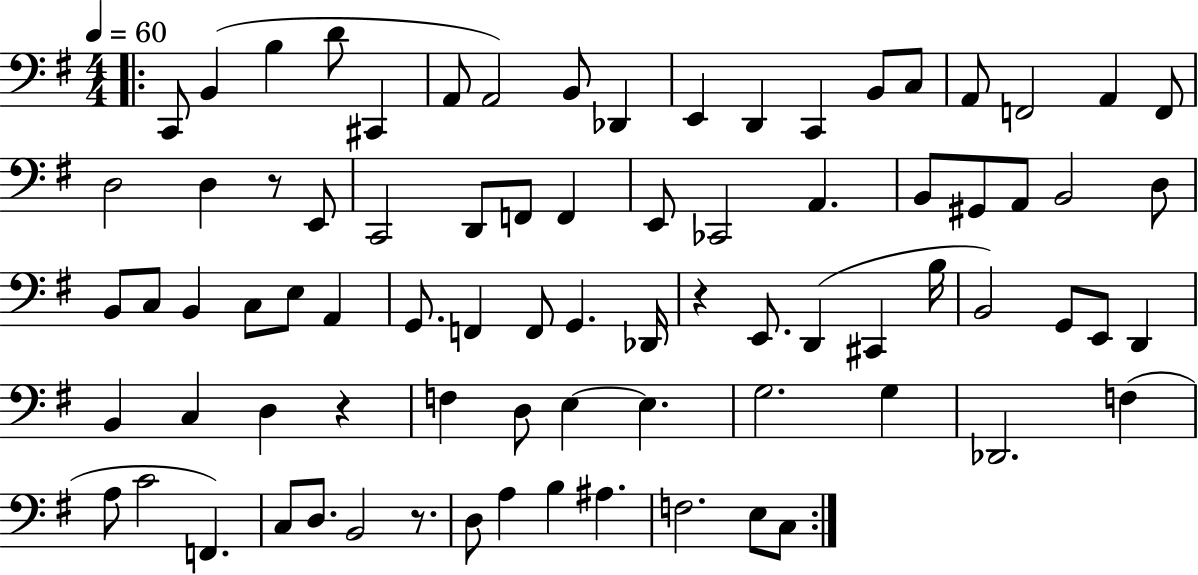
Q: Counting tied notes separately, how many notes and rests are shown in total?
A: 80